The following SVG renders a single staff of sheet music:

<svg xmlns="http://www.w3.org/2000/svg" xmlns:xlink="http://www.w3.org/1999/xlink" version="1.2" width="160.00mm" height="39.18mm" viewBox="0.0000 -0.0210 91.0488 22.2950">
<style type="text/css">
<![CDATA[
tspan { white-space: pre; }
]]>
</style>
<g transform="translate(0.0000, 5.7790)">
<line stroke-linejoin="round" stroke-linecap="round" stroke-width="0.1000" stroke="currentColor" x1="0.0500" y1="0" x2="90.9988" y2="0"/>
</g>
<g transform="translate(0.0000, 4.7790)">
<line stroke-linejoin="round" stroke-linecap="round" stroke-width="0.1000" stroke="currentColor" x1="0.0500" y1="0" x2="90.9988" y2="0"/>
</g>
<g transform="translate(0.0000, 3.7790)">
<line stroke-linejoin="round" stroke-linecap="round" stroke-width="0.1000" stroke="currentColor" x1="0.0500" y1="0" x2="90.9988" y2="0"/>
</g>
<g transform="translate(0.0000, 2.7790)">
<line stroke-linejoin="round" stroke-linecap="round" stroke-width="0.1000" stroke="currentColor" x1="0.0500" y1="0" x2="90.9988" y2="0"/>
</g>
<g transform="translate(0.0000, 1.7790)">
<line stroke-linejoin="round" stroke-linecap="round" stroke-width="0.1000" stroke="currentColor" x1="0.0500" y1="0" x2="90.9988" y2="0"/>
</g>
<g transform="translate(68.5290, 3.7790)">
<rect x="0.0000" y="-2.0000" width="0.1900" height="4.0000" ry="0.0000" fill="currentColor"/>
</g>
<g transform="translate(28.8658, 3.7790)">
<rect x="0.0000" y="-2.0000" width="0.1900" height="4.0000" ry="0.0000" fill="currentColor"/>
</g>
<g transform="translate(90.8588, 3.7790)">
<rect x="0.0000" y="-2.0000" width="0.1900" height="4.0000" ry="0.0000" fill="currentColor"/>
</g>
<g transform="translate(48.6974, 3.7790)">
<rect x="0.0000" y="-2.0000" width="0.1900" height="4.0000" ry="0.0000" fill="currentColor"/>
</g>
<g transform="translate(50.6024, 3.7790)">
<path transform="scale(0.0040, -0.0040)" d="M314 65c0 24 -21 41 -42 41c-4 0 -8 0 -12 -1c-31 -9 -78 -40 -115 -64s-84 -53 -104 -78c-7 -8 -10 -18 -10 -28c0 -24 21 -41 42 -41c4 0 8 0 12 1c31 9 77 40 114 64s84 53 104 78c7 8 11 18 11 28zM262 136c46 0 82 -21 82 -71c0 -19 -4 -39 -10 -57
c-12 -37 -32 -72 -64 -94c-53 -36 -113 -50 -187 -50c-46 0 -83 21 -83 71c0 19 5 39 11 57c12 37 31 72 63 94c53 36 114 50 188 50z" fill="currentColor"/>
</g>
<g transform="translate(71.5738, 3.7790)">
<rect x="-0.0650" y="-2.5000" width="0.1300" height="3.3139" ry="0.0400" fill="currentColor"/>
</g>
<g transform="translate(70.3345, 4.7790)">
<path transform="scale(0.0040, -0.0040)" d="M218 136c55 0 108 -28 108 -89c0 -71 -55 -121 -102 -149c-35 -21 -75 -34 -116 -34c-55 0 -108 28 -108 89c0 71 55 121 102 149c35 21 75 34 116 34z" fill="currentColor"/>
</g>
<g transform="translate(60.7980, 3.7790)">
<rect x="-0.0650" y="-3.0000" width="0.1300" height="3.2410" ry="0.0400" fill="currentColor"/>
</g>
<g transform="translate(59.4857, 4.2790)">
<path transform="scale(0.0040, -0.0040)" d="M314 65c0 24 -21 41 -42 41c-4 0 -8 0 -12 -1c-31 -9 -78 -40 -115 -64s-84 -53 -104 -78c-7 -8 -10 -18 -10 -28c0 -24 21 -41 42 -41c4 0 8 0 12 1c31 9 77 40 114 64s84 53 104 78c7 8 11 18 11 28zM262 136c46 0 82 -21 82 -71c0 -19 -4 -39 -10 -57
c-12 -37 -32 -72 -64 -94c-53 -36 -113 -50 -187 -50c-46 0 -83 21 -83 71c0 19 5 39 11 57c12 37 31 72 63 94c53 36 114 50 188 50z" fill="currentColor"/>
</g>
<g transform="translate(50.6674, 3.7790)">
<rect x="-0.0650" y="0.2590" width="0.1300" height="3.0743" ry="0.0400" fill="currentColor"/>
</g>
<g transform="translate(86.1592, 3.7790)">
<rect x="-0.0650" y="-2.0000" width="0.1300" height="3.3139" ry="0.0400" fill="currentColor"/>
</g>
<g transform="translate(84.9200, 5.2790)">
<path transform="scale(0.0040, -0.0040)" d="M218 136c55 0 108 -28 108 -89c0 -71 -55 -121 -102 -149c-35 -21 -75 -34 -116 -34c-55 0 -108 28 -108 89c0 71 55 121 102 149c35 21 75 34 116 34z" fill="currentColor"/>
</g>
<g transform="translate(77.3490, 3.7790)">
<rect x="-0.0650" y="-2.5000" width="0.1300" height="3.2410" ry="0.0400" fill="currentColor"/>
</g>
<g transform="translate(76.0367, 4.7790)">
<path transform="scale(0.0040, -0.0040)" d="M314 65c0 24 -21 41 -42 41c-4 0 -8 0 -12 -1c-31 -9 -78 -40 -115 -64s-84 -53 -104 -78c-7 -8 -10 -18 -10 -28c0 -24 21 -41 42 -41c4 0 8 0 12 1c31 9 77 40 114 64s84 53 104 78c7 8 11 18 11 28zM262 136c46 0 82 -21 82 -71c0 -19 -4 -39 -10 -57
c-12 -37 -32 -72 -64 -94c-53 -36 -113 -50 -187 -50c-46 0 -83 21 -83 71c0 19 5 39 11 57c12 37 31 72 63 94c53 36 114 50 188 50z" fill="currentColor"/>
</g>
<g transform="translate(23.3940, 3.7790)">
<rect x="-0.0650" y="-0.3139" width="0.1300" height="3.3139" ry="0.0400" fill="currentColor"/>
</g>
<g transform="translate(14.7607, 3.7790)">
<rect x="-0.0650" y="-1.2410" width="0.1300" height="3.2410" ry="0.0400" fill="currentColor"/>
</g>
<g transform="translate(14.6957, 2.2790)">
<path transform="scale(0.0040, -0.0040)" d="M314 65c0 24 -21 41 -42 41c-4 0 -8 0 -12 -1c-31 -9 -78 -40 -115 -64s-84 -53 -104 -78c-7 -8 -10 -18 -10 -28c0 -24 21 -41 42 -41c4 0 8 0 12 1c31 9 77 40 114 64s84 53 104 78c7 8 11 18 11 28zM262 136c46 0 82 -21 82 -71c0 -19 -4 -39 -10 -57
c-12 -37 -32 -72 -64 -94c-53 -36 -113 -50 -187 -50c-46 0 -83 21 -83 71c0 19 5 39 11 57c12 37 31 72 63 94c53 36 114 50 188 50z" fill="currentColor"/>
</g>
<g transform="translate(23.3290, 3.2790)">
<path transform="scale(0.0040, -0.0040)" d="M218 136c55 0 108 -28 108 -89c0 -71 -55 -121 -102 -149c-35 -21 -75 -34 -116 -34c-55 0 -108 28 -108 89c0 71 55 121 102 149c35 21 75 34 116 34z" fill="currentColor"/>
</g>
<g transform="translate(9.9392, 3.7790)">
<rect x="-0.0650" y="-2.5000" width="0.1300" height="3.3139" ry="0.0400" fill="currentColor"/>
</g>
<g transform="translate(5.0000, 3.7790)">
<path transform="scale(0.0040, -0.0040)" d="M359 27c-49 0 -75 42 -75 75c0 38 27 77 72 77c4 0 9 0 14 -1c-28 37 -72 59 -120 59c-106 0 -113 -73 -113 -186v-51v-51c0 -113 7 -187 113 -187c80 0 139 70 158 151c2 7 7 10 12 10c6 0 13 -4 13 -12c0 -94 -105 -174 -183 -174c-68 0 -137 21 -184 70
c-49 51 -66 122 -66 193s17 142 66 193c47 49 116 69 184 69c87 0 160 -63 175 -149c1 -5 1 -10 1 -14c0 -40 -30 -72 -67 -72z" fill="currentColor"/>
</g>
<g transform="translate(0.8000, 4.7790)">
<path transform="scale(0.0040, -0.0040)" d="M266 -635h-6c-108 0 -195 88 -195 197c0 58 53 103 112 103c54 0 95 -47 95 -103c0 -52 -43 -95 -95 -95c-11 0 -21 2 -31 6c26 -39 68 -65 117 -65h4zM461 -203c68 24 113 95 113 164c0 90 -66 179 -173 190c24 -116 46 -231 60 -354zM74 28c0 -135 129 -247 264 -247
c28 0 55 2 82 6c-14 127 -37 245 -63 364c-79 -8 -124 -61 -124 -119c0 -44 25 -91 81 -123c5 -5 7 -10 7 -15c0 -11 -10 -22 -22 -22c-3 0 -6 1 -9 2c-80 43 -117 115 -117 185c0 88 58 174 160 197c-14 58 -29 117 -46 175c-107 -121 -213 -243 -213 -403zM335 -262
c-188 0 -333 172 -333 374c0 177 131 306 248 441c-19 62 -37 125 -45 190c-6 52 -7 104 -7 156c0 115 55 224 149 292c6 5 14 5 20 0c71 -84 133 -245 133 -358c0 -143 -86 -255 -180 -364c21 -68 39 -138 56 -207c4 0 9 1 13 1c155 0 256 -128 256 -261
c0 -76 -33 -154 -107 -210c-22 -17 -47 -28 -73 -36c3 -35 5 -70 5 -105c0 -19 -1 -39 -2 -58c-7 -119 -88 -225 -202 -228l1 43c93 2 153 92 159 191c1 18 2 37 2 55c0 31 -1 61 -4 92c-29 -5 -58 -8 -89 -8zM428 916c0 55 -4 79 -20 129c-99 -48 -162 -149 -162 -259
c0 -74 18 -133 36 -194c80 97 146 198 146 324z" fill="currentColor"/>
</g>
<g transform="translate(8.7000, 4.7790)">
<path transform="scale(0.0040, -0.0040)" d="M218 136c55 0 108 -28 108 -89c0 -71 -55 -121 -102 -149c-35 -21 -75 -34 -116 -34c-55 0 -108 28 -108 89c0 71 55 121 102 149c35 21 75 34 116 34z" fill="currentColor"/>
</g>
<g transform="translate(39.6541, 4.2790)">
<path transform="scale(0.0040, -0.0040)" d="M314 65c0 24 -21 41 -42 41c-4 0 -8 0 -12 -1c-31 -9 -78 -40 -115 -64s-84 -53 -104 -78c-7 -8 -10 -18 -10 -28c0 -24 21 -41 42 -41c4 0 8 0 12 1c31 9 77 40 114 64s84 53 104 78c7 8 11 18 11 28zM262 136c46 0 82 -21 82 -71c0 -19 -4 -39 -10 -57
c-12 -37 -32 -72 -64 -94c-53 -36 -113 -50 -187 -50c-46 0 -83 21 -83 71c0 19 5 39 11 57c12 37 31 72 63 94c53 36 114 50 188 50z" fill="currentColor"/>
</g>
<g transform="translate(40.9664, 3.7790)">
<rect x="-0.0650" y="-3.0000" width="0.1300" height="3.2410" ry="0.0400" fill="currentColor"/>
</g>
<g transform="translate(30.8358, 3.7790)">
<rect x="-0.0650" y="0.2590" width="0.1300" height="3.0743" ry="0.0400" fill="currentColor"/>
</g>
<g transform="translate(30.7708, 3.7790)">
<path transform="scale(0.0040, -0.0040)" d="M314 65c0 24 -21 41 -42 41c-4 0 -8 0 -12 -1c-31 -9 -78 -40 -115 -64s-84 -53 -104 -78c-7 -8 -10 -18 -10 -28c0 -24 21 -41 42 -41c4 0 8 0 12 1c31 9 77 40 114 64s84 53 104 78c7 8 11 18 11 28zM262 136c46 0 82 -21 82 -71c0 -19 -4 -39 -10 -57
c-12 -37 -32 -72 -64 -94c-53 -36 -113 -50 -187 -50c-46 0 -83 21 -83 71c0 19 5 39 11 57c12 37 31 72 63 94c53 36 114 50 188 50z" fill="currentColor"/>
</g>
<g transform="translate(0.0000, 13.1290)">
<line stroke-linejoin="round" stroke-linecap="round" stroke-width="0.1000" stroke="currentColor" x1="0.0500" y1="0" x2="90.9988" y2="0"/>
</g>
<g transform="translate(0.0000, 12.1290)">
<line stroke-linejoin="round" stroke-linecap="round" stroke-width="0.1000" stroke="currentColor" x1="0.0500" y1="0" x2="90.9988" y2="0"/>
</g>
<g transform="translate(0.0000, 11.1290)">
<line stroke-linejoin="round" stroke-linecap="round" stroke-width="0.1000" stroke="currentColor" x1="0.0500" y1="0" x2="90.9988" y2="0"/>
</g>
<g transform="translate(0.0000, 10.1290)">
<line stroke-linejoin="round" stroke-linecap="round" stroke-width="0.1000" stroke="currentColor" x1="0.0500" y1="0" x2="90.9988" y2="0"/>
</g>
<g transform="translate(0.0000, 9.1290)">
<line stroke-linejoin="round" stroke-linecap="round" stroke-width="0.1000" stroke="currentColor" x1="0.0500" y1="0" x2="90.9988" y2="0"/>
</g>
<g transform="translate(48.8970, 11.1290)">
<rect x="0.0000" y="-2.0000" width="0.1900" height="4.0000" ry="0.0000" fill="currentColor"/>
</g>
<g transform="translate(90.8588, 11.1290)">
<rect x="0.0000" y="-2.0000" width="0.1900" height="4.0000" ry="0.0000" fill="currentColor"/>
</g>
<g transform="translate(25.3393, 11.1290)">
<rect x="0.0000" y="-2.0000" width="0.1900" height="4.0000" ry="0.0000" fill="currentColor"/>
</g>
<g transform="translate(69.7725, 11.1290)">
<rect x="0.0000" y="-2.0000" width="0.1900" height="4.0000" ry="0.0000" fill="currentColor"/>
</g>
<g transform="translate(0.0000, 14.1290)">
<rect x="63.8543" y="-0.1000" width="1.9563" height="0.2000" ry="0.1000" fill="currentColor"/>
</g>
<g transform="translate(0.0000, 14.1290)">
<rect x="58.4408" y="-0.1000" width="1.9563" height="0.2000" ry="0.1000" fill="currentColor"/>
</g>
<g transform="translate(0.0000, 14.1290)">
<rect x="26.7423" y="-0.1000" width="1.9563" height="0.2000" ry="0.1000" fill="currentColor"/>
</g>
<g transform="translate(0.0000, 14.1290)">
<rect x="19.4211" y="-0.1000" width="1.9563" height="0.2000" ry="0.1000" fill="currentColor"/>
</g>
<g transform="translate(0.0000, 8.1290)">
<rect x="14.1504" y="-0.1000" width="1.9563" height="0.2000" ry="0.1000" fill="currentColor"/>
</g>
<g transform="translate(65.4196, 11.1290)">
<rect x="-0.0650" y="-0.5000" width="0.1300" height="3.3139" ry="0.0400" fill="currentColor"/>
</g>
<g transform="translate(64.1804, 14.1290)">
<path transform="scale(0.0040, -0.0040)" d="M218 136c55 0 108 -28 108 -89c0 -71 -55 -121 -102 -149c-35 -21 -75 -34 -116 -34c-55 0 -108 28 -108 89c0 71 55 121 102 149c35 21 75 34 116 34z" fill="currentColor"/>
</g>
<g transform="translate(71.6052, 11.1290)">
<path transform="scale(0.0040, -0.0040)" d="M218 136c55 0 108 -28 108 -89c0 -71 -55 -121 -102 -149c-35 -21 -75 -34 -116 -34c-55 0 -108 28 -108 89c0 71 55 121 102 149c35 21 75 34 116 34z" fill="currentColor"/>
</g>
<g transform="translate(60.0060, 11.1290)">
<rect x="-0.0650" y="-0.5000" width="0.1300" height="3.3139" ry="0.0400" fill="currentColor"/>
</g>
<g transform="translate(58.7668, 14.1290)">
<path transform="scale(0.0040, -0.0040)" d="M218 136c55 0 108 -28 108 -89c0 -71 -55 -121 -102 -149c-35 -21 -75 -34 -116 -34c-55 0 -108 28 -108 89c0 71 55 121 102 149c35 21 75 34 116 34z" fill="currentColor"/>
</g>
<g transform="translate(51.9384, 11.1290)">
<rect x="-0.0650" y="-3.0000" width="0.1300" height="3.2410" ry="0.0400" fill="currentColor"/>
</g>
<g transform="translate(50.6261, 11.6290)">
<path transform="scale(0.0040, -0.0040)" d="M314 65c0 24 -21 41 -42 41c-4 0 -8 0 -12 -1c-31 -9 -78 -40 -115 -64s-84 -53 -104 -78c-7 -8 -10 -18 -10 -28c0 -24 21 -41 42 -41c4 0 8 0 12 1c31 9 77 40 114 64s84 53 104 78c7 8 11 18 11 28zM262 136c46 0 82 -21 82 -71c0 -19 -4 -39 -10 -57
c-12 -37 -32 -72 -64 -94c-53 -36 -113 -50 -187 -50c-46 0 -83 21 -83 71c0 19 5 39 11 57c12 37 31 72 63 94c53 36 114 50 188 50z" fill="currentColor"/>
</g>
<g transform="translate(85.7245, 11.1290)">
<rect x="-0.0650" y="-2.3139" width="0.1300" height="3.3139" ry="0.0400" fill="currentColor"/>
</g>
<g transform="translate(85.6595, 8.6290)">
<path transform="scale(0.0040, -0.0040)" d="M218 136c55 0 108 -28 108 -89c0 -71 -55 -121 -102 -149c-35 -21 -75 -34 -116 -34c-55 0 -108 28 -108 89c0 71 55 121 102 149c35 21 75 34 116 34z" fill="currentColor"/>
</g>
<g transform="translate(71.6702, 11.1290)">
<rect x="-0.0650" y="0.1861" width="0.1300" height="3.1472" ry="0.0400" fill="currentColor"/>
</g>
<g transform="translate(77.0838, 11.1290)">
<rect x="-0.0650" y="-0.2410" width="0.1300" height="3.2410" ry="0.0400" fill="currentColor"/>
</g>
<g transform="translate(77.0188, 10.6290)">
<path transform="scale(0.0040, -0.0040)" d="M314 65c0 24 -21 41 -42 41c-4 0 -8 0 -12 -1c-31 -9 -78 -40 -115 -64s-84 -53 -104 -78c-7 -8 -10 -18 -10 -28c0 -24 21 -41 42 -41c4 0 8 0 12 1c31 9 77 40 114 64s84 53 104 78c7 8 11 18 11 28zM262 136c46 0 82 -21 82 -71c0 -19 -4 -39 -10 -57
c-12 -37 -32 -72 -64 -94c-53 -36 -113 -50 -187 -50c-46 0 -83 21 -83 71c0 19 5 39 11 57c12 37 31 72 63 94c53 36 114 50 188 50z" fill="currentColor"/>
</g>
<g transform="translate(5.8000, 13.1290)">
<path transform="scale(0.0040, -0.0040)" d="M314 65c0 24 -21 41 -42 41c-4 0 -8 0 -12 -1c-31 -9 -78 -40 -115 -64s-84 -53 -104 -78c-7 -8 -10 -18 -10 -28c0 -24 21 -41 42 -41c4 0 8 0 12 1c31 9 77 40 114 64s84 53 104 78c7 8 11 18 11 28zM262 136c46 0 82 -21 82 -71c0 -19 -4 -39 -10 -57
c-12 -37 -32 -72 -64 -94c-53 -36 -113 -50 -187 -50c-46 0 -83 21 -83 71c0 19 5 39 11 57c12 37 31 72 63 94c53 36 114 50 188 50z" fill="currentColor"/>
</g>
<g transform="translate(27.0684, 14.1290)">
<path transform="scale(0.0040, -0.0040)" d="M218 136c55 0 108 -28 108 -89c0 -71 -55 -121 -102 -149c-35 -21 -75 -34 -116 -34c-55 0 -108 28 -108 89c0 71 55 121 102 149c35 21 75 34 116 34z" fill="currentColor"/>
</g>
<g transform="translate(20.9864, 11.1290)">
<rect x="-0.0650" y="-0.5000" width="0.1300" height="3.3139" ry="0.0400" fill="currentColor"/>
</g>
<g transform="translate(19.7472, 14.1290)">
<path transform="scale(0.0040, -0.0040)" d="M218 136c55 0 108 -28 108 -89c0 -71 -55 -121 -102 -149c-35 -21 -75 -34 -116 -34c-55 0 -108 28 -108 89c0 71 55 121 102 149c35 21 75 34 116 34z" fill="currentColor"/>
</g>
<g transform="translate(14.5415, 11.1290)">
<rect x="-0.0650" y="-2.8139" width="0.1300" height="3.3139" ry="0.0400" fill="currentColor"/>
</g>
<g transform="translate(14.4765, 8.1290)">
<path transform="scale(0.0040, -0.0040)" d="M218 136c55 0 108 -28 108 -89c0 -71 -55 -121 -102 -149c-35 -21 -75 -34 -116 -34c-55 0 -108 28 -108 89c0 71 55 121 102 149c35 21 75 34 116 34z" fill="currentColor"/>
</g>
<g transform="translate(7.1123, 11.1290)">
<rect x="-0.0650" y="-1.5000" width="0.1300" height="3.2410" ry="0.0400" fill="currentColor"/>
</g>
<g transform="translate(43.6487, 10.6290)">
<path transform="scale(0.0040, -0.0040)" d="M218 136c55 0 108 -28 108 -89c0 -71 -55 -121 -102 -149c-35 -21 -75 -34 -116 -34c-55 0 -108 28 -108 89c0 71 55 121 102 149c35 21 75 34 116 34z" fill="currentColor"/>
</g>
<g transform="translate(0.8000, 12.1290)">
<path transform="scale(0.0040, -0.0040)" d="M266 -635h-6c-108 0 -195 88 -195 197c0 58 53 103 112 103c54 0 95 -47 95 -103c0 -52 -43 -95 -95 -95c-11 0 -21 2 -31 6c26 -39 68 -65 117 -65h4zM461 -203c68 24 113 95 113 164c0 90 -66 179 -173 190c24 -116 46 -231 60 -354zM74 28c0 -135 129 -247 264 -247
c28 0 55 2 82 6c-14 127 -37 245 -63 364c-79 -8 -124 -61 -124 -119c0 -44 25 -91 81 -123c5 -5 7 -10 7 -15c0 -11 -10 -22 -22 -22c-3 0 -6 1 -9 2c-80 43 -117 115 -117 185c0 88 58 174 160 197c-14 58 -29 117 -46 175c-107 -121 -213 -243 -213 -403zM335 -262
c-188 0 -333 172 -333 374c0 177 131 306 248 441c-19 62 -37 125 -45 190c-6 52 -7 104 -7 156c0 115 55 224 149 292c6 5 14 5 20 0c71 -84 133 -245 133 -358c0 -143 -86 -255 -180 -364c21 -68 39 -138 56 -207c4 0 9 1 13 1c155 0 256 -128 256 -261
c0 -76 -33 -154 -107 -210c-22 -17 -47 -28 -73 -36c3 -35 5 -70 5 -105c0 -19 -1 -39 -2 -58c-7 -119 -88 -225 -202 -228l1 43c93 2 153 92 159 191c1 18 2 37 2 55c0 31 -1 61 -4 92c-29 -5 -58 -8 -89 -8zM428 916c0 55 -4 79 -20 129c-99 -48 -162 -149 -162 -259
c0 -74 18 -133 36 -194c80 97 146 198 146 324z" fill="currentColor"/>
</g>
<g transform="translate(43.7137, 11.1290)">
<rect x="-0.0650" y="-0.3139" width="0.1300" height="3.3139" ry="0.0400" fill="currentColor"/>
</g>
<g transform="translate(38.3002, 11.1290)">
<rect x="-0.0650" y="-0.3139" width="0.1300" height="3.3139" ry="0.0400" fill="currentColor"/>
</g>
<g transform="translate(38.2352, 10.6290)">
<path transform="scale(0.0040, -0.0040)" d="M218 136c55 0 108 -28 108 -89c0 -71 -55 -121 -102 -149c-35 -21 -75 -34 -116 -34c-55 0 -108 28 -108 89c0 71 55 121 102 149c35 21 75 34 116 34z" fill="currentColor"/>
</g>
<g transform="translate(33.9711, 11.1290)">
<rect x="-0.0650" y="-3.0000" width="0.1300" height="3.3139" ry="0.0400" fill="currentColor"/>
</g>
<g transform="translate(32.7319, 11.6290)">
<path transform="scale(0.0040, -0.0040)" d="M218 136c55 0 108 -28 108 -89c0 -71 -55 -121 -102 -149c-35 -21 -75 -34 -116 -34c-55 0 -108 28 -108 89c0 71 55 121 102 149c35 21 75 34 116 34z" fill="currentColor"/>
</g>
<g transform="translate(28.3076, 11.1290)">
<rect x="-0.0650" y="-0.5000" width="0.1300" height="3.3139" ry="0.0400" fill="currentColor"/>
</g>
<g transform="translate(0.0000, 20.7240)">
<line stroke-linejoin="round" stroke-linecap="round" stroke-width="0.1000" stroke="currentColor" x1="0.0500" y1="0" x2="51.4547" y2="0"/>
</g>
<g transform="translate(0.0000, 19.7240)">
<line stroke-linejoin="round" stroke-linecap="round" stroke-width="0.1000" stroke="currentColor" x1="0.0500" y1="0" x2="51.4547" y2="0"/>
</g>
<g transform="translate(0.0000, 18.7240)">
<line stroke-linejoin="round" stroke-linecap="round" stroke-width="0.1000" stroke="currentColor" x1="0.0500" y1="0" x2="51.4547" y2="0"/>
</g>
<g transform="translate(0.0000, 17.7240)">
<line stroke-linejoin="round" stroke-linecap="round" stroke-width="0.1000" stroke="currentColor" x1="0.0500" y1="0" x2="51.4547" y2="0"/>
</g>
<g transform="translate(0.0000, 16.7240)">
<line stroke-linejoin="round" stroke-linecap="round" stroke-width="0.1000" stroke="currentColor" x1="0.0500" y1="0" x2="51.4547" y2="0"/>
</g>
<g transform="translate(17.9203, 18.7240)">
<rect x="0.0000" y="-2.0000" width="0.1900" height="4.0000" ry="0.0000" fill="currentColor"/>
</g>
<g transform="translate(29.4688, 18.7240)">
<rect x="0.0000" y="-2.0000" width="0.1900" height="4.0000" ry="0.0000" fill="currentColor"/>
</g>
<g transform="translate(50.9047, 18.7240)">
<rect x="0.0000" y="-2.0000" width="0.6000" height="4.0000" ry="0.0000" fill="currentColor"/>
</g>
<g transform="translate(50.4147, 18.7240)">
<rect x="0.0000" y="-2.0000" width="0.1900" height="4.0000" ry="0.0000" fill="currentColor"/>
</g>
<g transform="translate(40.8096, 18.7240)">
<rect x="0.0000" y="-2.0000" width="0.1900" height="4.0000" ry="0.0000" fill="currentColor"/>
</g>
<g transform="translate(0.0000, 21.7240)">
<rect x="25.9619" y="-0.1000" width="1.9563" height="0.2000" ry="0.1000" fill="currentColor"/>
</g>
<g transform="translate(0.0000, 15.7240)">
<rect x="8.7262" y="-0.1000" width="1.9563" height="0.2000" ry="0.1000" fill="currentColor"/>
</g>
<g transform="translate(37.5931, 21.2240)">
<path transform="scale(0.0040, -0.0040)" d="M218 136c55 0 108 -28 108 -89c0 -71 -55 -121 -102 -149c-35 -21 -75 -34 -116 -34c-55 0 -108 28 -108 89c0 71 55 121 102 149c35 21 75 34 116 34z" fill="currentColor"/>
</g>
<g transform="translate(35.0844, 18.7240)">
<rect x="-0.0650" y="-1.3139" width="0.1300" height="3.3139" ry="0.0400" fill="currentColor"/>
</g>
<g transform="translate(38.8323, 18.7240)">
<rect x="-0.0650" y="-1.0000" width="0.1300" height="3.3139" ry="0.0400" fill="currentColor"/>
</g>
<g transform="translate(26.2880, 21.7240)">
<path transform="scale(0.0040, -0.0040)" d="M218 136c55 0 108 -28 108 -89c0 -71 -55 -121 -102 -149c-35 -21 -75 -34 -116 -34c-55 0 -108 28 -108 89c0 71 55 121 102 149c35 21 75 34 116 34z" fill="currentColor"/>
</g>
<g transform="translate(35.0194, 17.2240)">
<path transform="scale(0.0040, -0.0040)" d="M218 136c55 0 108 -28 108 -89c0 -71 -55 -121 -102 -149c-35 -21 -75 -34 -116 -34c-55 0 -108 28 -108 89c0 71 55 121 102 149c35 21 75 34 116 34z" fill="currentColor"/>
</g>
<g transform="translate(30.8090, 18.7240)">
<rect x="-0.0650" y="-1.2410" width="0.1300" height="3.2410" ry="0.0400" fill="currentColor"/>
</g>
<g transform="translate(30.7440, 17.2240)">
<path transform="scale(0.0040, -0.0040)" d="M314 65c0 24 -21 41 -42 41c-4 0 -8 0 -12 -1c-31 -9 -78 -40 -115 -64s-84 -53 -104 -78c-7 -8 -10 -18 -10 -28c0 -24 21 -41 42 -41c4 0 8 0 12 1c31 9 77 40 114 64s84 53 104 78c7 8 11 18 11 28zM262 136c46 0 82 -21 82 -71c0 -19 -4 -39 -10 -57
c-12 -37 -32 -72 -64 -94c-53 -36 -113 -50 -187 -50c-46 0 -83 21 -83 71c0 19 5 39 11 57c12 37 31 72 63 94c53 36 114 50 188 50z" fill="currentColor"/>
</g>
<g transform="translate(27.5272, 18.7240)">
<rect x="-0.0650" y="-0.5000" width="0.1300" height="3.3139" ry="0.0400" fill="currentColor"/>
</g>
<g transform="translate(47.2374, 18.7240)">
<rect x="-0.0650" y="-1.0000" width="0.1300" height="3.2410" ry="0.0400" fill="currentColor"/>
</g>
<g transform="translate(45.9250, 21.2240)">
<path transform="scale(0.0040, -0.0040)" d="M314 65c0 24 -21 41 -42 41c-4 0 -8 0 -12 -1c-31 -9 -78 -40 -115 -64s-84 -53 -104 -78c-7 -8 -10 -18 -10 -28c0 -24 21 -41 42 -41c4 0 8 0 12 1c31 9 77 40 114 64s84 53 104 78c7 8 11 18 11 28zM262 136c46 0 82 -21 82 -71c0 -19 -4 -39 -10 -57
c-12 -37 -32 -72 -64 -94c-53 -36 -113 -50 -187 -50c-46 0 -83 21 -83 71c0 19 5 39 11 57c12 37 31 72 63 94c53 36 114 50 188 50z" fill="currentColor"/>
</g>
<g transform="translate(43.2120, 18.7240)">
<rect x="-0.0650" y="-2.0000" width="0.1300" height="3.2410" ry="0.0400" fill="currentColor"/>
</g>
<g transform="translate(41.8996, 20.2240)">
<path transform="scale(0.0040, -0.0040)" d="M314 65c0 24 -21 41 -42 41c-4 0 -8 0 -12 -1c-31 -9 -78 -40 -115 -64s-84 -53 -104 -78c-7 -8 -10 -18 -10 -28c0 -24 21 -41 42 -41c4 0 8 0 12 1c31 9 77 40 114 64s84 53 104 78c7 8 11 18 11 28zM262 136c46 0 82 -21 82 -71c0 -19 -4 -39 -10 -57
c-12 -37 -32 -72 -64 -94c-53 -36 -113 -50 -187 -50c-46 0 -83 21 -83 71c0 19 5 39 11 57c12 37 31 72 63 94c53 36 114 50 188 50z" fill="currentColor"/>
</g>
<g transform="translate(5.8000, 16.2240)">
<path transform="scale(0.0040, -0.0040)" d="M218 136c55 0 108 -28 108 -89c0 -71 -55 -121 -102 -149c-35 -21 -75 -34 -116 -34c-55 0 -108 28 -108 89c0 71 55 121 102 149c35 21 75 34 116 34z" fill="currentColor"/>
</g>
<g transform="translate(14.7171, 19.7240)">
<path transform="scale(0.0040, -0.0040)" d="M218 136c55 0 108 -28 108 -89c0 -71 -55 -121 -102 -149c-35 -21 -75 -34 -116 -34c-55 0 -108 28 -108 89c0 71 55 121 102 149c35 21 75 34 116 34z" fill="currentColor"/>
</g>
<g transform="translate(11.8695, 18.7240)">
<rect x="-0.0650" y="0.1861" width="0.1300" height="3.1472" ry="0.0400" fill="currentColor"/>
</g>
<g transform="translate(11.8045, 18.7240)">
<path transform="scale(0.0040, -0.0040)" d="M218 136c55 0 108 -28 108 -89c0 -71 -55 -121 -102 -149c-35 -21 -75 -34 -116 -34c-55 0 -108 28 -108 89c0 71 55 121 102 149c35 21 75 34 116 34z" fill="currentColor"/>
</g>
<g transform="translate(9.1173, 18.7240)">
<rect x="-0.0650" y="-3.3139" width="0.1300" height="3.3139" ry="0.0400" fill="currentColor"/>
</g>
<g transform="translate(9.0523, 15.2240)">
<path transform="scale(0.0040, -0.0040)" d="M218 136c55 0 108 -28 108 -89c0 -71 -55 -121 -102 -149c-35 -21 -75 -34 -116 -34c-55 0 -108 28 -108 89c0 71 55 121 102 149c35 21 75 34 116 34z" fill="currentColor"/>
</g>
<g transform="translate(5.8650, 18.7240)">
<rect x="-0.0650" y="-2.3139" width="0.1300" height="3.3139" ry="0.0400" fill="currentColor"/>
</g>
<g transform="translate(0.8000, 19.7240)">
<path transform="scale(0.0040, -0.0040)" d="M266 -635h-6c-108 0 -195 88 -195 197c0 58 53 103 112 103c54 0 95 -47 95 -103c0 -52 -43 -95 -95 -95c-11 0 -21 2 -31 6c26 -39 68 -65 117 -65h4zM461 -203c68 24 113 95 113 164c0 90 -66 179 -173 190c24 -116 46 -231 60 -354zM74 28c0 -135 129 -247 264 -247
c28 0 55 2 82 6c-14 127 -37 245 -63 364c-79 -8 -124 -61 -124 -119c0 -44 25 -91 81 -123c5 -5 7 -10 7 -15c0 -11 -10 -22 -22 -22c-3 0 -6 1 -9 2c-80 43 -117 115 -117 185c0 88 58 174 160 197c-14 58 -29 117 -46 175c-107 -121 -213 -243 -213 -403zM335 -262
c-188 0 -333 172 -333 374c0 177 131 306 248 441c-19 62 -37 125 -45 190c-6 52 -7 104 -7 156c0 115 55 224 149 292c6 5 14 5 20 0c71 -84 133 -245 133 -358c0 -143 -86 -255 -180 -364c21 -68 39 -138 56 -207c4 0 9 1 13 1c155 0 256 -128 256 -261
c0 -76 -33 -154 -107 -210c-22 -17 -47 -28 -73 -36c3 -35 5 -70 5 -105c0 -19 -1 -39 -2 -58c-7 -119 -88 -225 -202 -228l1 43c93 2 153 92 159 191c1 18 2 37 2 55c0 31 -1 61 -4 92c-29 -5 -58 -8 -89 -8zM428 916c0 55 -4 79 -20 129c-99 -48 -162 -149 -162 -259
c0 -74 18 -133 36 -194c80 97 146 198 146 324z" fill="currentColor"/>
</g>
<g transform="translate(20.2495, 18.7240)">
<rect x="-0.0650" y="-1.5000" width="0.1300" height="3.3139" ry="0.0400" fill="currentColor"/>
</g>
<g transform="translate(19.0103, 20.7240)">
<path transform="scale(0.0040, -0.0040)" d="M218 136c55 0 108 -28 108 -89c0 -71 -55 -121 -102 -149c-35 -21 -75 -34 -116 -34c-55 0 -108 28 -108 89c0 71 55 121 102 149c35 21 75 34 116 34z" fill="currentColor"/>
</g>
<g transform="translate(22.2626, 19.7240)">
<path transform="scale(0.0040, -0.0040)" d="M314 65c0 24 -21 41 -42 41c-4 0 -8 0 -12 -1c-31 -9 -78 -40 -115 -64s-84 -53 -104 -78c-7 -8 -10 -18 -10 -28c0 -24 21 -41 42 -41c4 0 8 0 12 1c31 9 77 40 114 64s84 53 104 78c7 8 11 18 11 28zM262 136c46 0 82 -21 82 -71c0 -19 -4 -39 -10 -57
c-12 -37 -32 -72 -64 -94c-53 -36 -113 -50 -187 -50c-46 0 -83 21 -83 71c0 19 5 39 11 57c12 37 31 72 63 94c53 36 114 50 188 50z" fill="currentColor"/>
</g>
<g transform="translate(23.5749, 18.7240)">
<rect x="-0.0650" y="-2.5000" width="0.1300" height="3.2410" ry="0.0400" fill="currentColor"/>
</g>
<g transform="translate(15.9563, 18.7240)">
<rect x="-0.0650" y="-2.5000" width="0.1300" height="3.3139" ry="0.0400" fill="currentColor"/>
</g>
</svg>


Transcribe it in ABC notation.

X:1
T:
M:C
L:1/8
K:C
G2 e4 c2 | B4 A4 | B4 A4 | G2 G4 F2 |
E4 a2 C2 | C2 A2 c2 c2 | A4 C2 C2 | B2 c4 g2 |
g2 b2 B2 G2 | E2 G4 C2 | e4 e2 D2 | F4 D4 |]